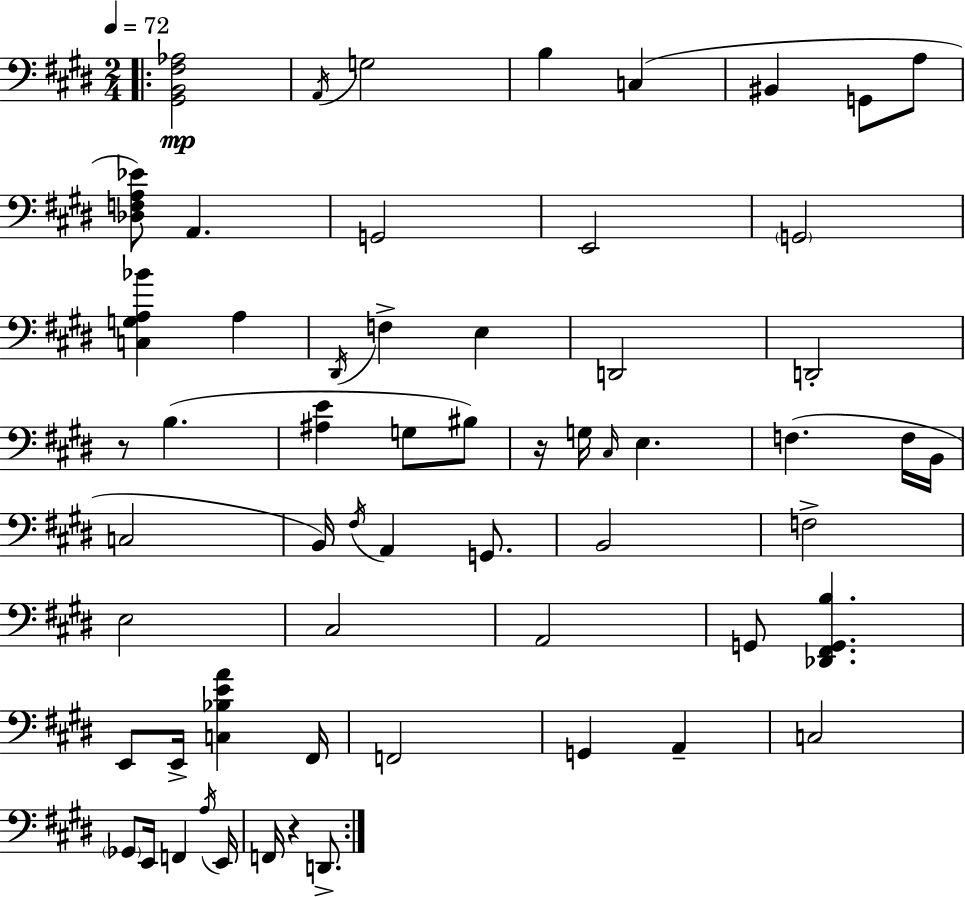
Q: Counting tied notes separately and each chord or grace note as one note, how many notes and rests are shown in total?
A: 60